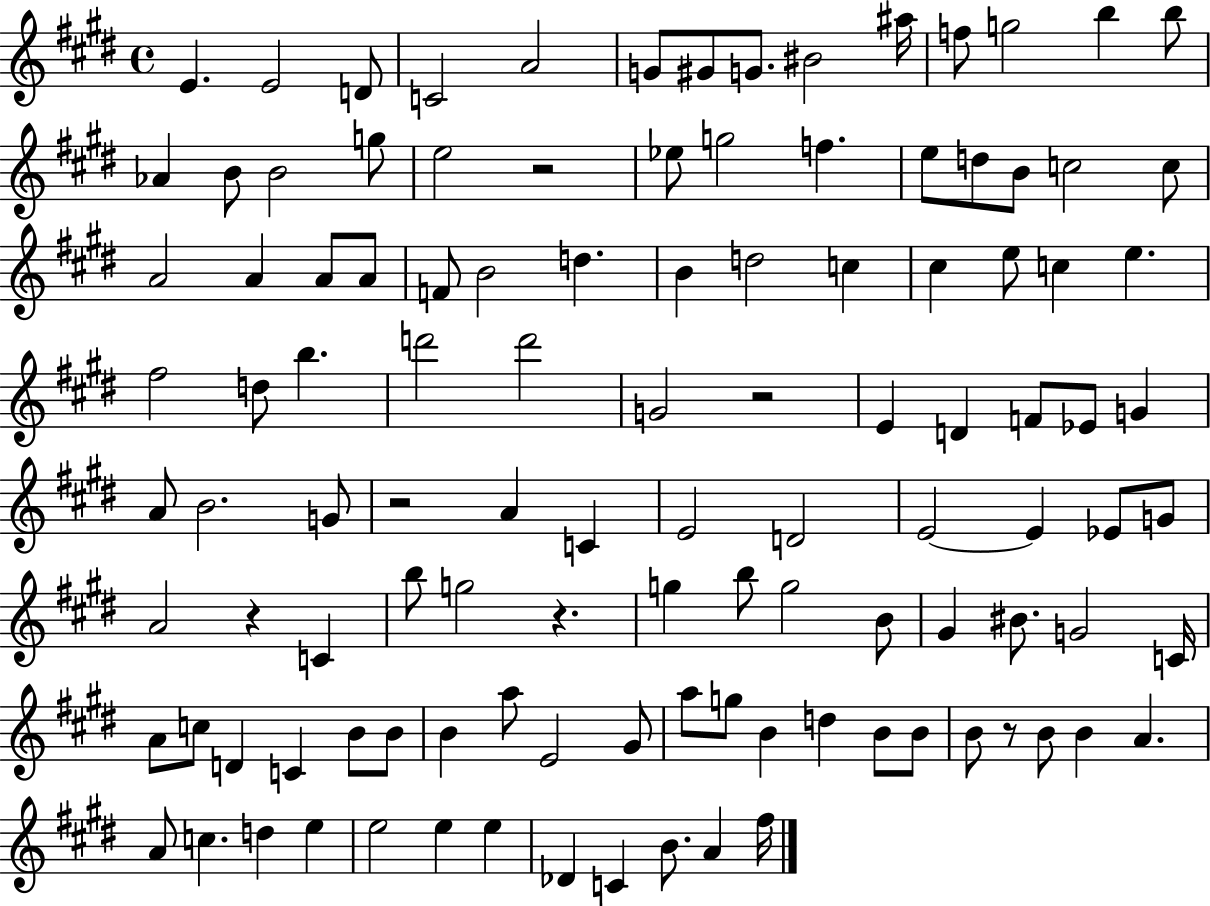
X:1
T:
M:C
L:1/8
K:E
E3 E4 =D | =C4 A4 | =G ^G =G3/2 ^B4 ^a/2 | =f =g4 b2 b |
_A2 B B4 =g | e4 z4 | _e =g4 =f3 | e =d B =c4 =c |
A4 A2 A A | =F B4 =d3 | B2 =d4 =c2 | c2 e =c2 e3 |
f4 =d b3 | =d'4 =d'4 | =G4 z4 | E2 =D2 =F _E =G2 |
A B6 =G | z4 A2 =C2 | E4 =D4 | E4- E2 _E =G |
A4 z2 =C2 | b =g4 z3 | =g2 b =g4 B | G2 ^B3/2 =G4 =C/2 |
A =c =D2 =C2 B B | B2 a E4 G | a =g B2 =d2 B B | B z B B2 A3 |
A =c3 =d2 e2 | e4 e2 e2 | _D2 =C2 B3/2 A2 f/2 |]